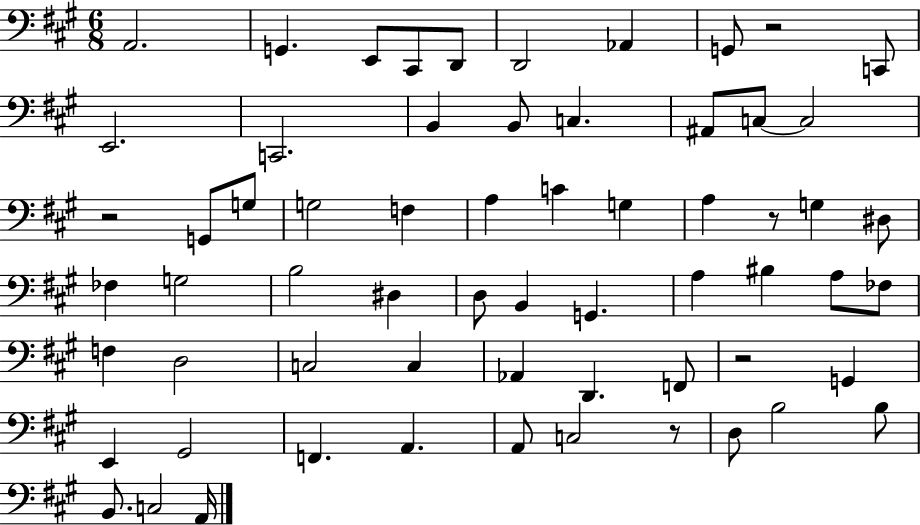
{
  \clef bass
  \numericTimeSignature
  \time 6/8
  \key a \major
  a,2. | g,4. e,8 cis,8 d,8 | d,2 aes,4 | g,8 r2 c,8 | \break e,2. | c,2. | b,4 b,8 c4. | ais,8 c8~ c2 | \break r2 g,8 g8 | g2 f4 | a4 c'4 g4 | a4 r8 g4 dis8 | \break fes4 g2 | b2 dis4 | d8 b,4 g,4. | a4 bis4 a8 fes8 | \break f4 d2 | c2 c4 | aes,4 d,4. f,8 | r2 g,4 | \break e,4 gis,2 | f,4. a,4. | a,8 c2 r8 | d8 b2 b8 | \break b,8. c2 a,16 | \bar "|."
}